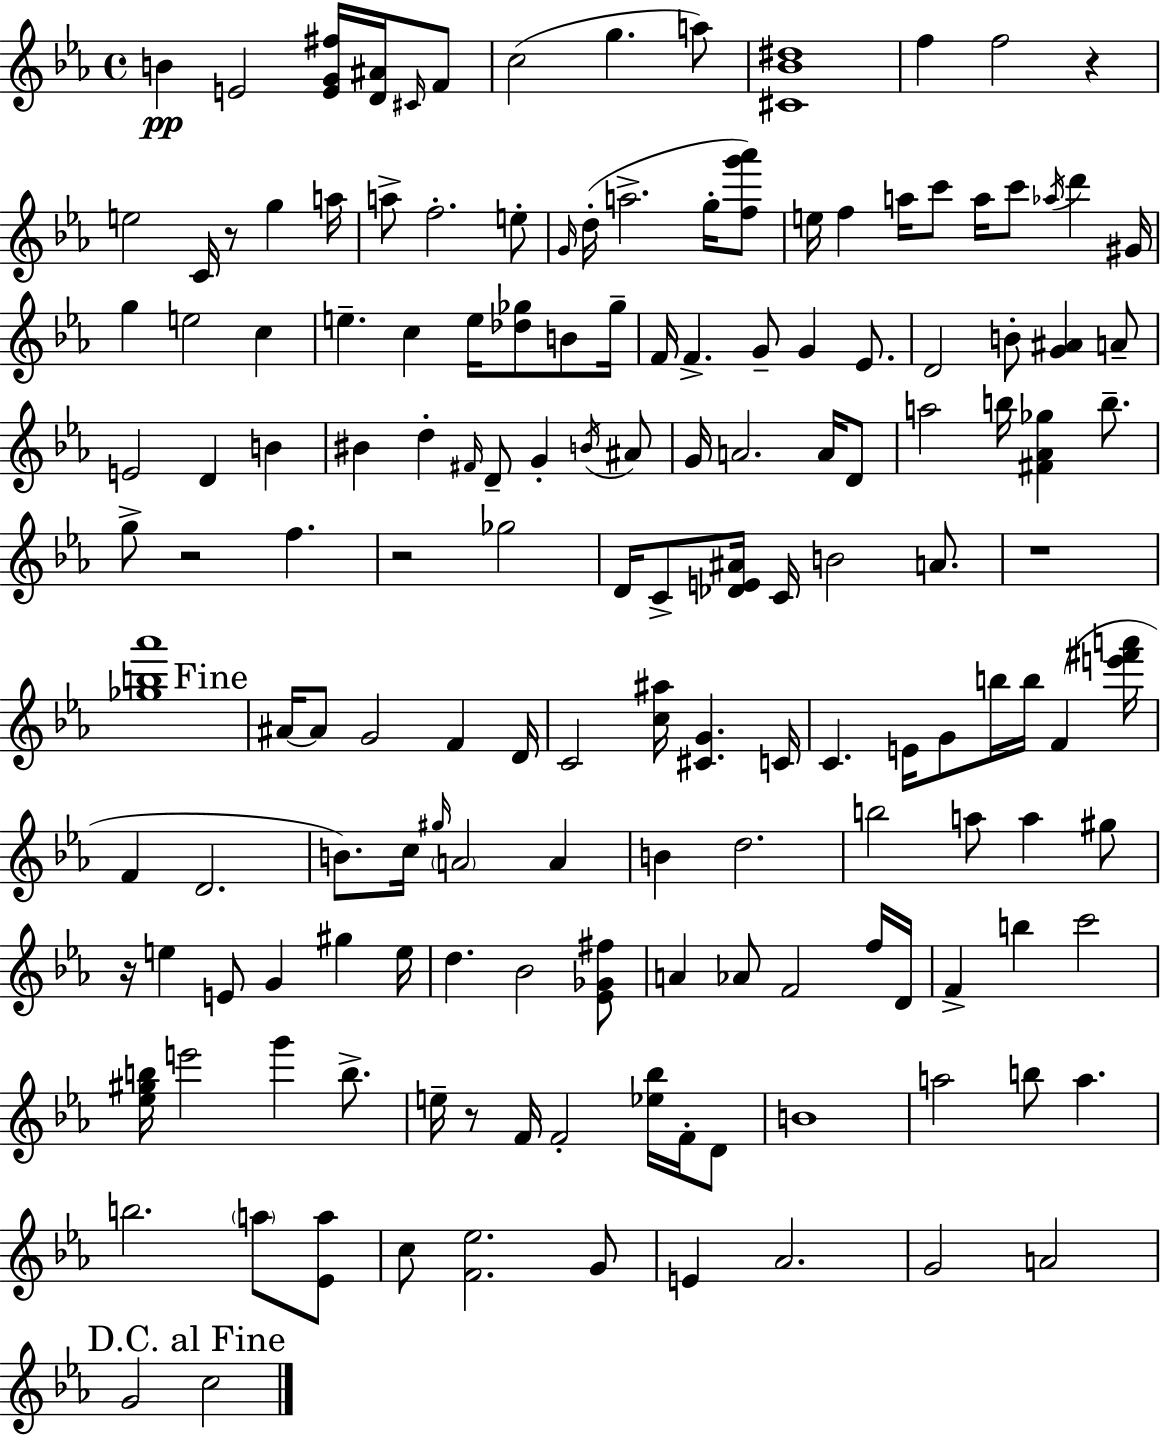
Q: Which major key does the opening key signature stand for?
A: Eb major